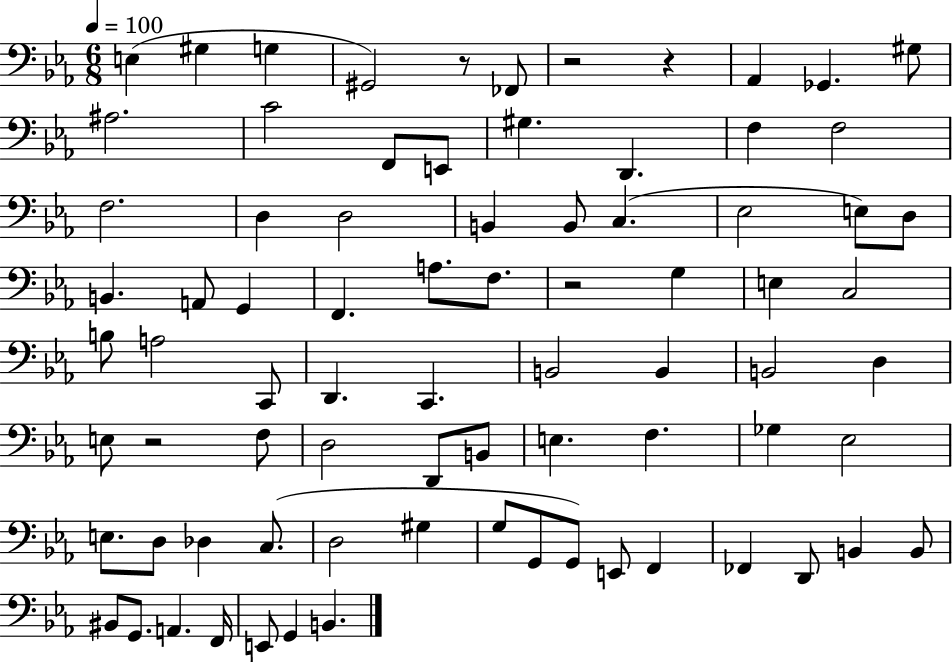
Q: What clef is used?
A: bass